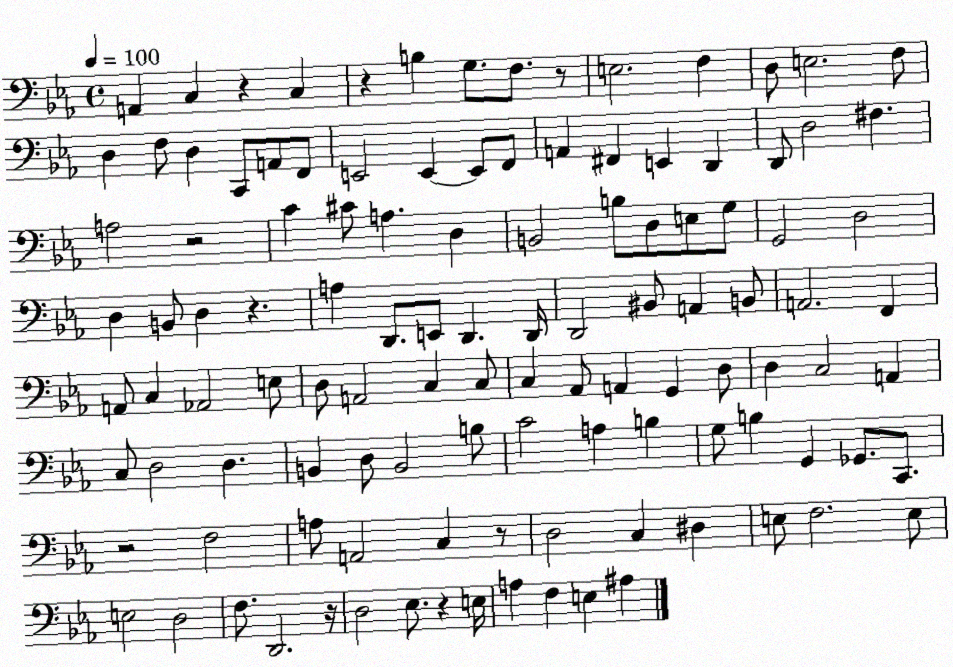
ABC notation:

X:1
T:
M:C
L:1/8
Q:1/4=100
K:Eb clef=bass
=A,,2 C,2 z2 C,2 | z2 =B,2 G,3/2 F,3/2 z | =E,6 F,2 | D, =E,6 F, |
D,2 F, D,2 C,, =A,, F,, | =E,,4 =E,,2- =E,, F,, | =A,,2 ^F,,2 =E,,2 D,,2 | D,, D,4 ^F,3 |
=A,4 z4 | C2 ^C =A,3 D,2 | =B,,4 =B, D, =E, G, | G,,4 D,4 |
D,2 =B,, D,2 z3 | =A,2 D,,3/2 =E,, D,,3 D,,/2 | D,,4 ^B,, =A,,2 =B,, | =A,,6 F,,2 |
=A,, C,2 _A,,4 =E, | D, =A,,4 C,2 C, | C,2 A,, =A,,2 G,,2 D, | D,2 C,4 =A,,2 |
C, D,4 D,3 | =B,,2 D, =B,,4 =B, | C4 =A,2 =B,2 | G, =B,2 G,,2 _G,,3/2 C,,3/2 |
z4 F,4 | =A, =A,,4 C,2 z | D,4 C,2 ^D,2 | =E, F,6 =E, |
=E,4 D,4 | F,3/2 D,,6 z/2 | D,4 E,3/2 z2 =E,/2 | =A,2 F,2 =E,2 ^A,2 |]